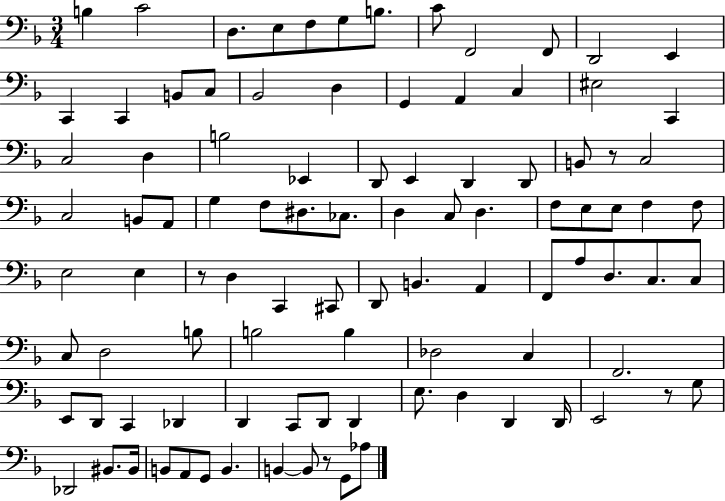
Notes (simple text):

B3/q C4/h D3/e. E3/e F3/e G3/e B3/e. C4/e F2/h F2/e D2/h E2/q C2/q C2/q B2/e C3/e Bb2/h D3/q G2/q A2/q C3/q E#3/h C2/q C3/h D3/q B3/h Eb2/q D2/e E2/q D2/q D2/e B2/e R/e C3/h C3/h B2/e A2/e G3/q F3/e D#3/e. Cb3/e. D3/q C3/e D3/q. F3/e E3/e E3/e F3/q F3/e E3/h E3/q R/e D3/q C2/q C#2/e D2/e B2/q. A2/q F2/e A3/e D3/e. C3/e. C3/e C3/e D3/h B3/e B3/h B3/q Db3/h C3/q F2/h. E2/e D2/e C2/q Db2/q D2/q C2/e D2/e D2/q E3/e. D3/q D2/q D2/s E2/h R/e G3/e Db2/h B#2/e. B#2/s B2/e A2/e G2/e B2/q. B2/q B2/e R/e G2/e Ab3/e